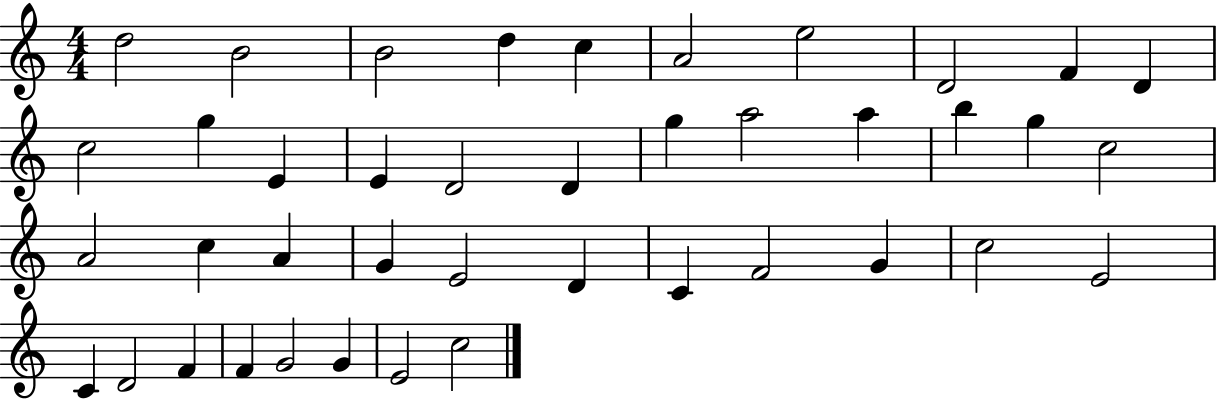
{
  \clef treble
  \numericTimeSignature
  \time 4/4
  \key c \major
  d''2 b'2 | b'2 d''4 c''4 | a'2 e''2 | d'2 f'4 d'4 | \break c''2 g''4 e'4 | e'4 d'2 d'4 | g''4 a''2 a''4 | b''4 g''4 c''2 | \break a'2 c''4 a'4 | g'4 e'2 d'4 | c'4 f'2 g'4 | c''2 e'2 | \break c'4 d'2 f'4 | f'4 g'2 g'4 | e'2 c''2 | \bar "|."
}